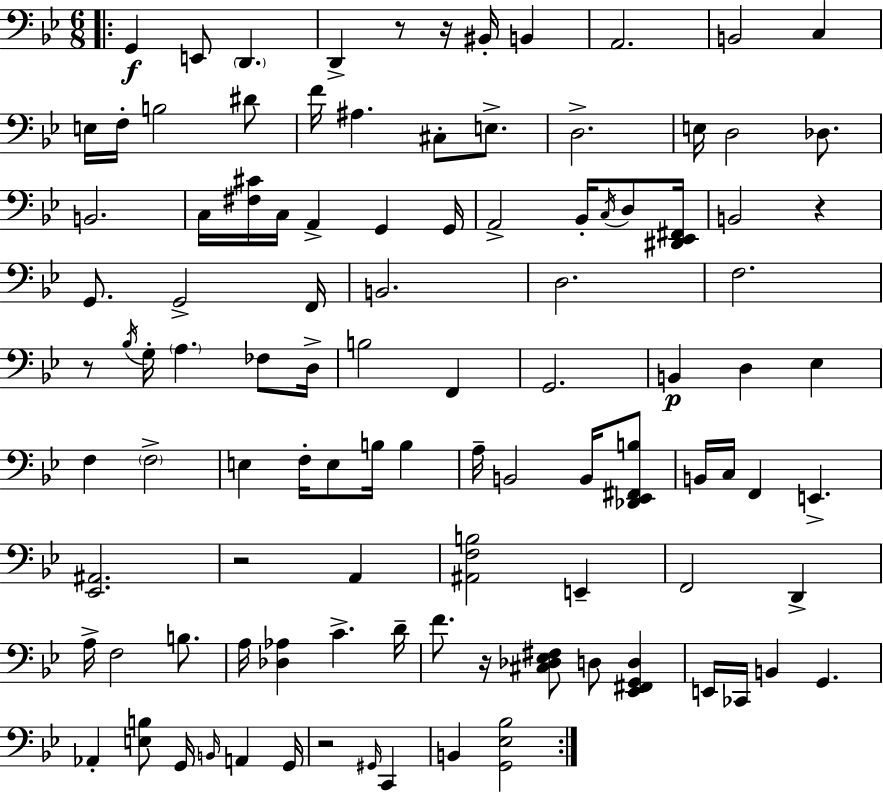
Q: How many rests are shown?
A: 7